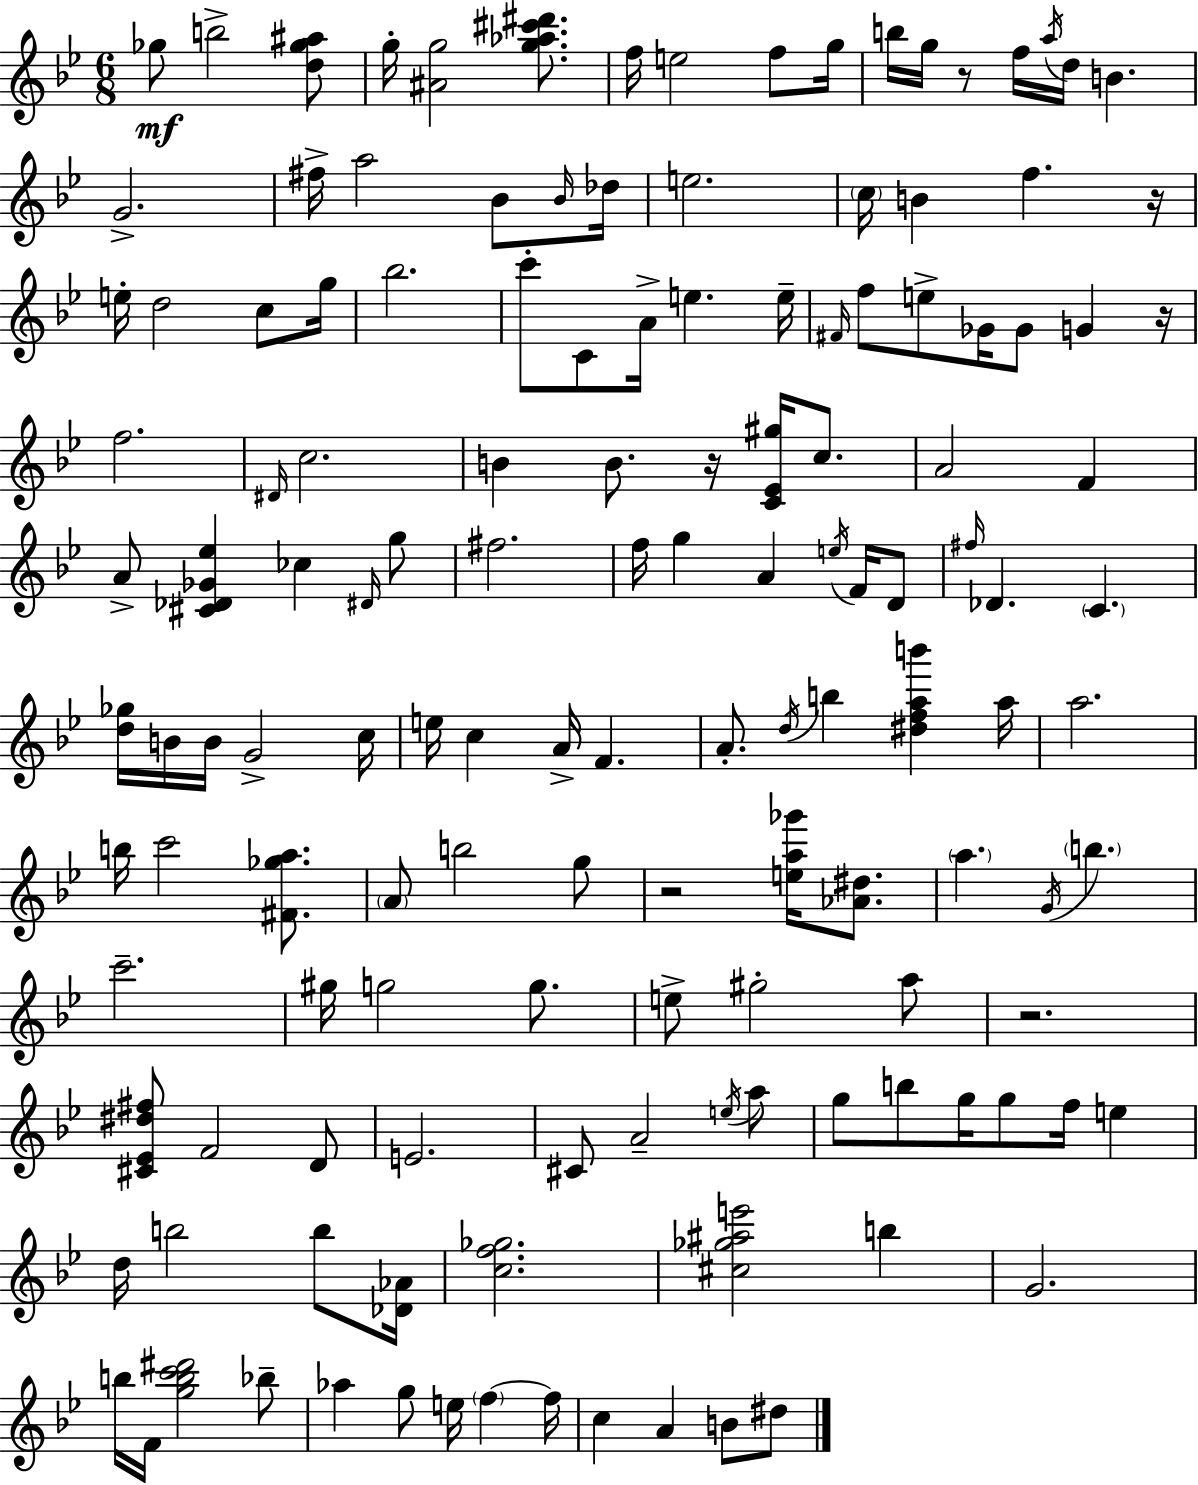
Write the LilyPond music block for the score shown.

{
  \clef treble
  \numericTimeSignature
  \time 6/8
  \key bes \major
  ges''8\mf b''2-> <d'' ges'' ais''>8 | g''16-. <ais' g''>2 <g'' aes'' cis''' dis'''>8. | f''16 e''2 f''8 g''16 | b''16 g''16 r8 f''16 \acciaccatura { a''16 } d''16 b'4. | \break g'2.-> | fis''16-> a''2 bes'8 \grace { bes'16 } des''16 | e''2. | \parenthesize c''16 b'4 f''4. r16 | \break e''16-. d''2 c''8 g''16 | bes''2. | c'''8-. c'8 a'16-> e''4. e''16-- | \grace { fis'16 } f''8 e''8-> ges'16 ges'8 g'4 r16 | \break f''2. | \grace { dis'16 } c''2. | b'4 b'8. r16 <c' ees' gis''>16 c''8. | a'2 f'4 | \break a'8-> <cis' des' ges' ees''>4 ces''4 \grace { dis'16 } g''8 | fis''2. | f''16 g''4 a'4 \acciaccatura { e''16 } f'16 d'8 | \grace { fis''16 } des'4. \parenthesize c'4. | \break <d'' ges''>16 b'16 b'16 g'2-> c''16 | e''16 c''4 a'16-> f'4. | a'8.-. \acciaccatura { d''16 } b''4 <dis'' f'' a'' b'''>4 a''16 | a''2. | \break b''16 c'''2 <fis' ges'' a''>8. | \parenthesize a'8 b''2 g''8 | r2 <e'' a'' ges'''>16 <aes' dis''>8. | \parenthesize a''4. \acciaccatura { g'16 } \parenthesize b''4. | \break c'''2.-- | gis''16 g''2 g''8. | e''8-> gis''2-. a''8 | r2. | \break <cis' ees' dis'' fis''>8 f'2 d'8 | e'2. | cis'8 a'2-- \acciaccatura { e''16 } a''8 | g''8 b''8 g''16 g''8 f''16 e''4 | \break d''16 b''2 b''8 <des' aes'>16 | <c'' f'' ges''>2. | <cis'' ges'' ais'' e'''>2 b''4 | g'2. | \break b''16 f'16 <g'' b'' c''' dis'''>2 bes''8-- | aes''4 g''8 e''16 \parenthesize f''4~ f''16 | c''4 a'4 b'8 dis''8 | \bar "|."
}